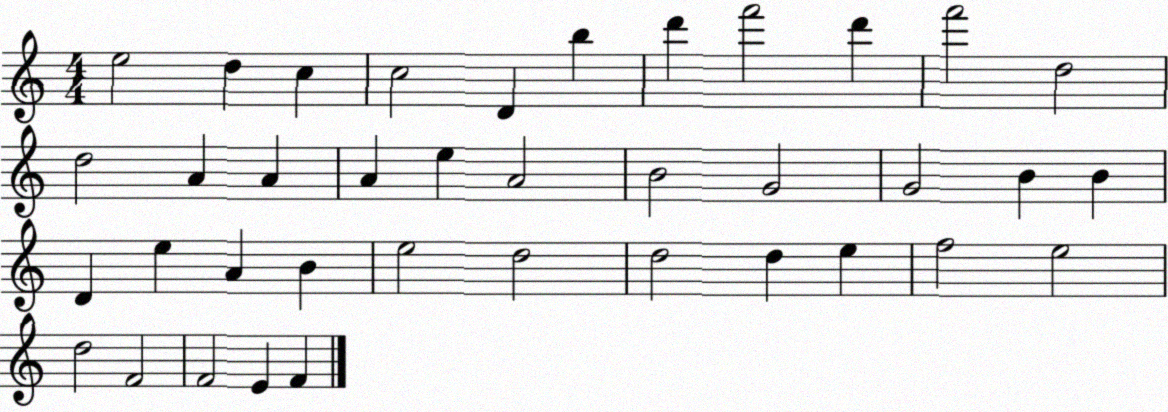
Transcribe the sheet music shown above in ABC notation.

X:1
T:
M:4/4
L:1/8
K:C
e4 d2 c2 | c4 D2 b2 | d'2 f'4 d'2 | f'4 d4 |
d4 A2 A2 | A2 e2 A4 | B4 G4 | G4 B2 B2 |
D2 e2 A2 B2 | e4 d4 | d4 d2 e2 | f4 e4 |
d4 F4 | F4 E2 F2 |]